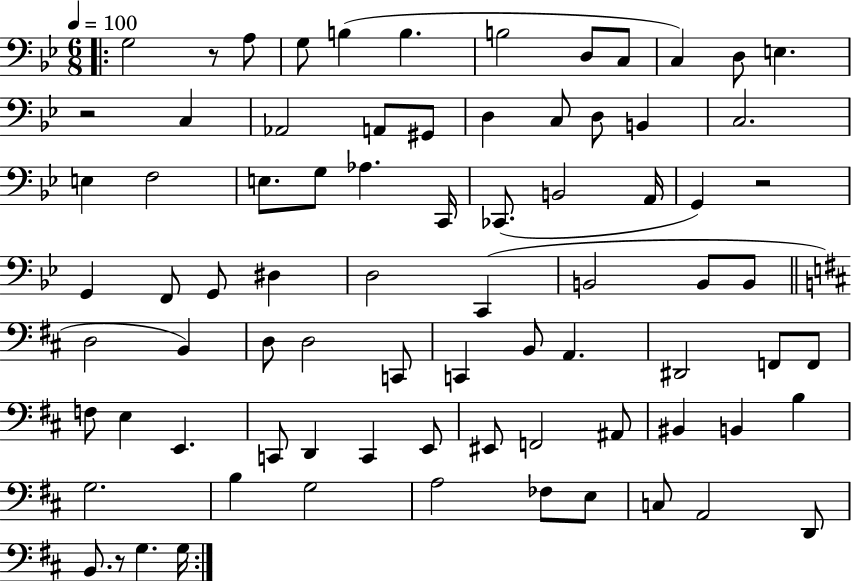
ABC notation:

X:1
T:
M:6/8
L:1/8
Q:1/4=100
K:Bb clef=bass
|: G,4 z A, | G, (=B,2 =B,3 | =B,4 D, C, | C,2) D, =E,3 |
z4 C,2 | _A,,4 =A,, ^G,, | D,2 C, D, =B,,2 | C,6 |
=E,2 F,4 | =E,3/2 G, _A,3 C,,/2 | (_C,,3/2 =B,,4 A,,/2 | G,,2) z4 |
G,,2 F,, G,, ^D,2 | D,4 (C,,2 | =B,,4 =B,, =B,, ||
K:D clef=bass
D,4 B,,2) | D, D,4 =C,, | =C,,2 B,, A,,3 | ^D,,4 =F,, =F,, |
=F, E,2 E,,3 | =C,, D,,2 =C,,2 E,, | ^E,, =F,,4 ^A,, | ^B,,2 =B,,2 =B,2 |
G,6 | B,2 G,4 | A,4 _F, E, | =C, A,,4 D,, |
B,,3/2 z G,3 G,/2 :|